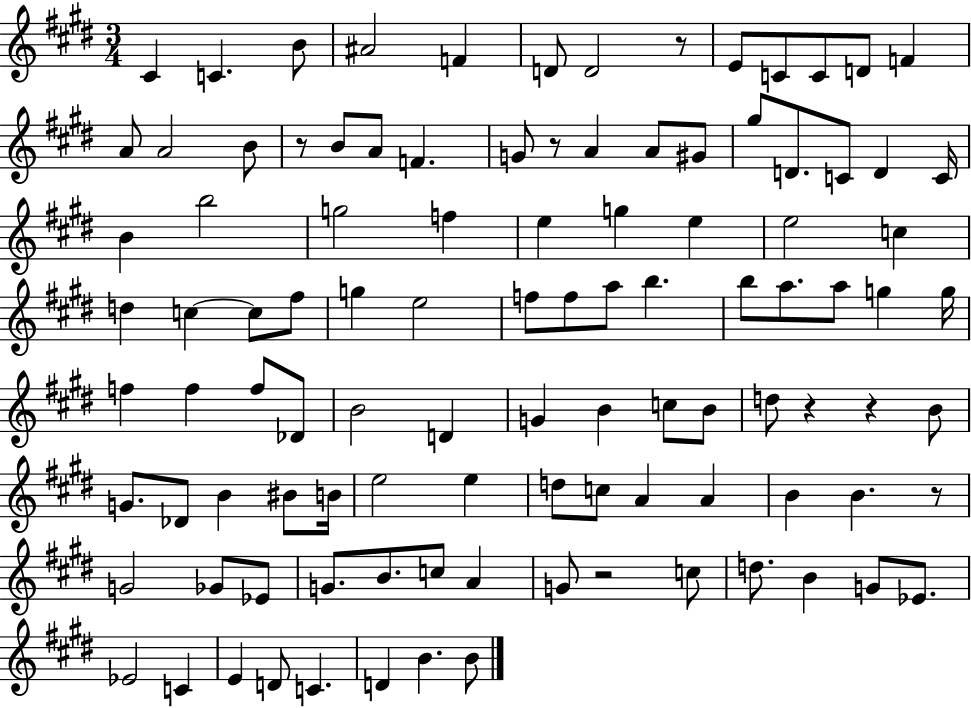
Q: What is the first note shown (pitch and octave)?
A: C#4